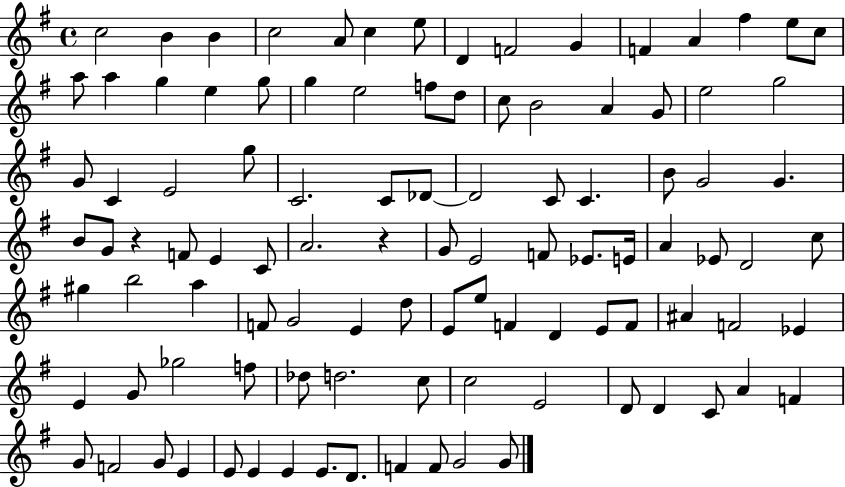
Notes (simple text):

C5/h B4/q B4/q C5/h A4/e C5/q E5/e D4/q F4/h G4/q F4/q A4/q F#5/q E5/e C5/e A5/e A5/q G5/q E5/q G5/e G5/q E5/h F5/e D5/e C5/e B4/h A4/q G4/e E5/h G5/h G4/e C4/q E4/h G5/e C4/h. C4/e Db4/e Db4/h C4/e C4/q. B4/e G4/h G4/q. B4/e G4/e R/q F4/e E4/q C4/e A4/h. R/q G4/e E4/h F4/e Eb4/e. E4/s A4/q Eb4/e D4/h C5/e G#5/q B5/h A5/q F4/e G4/h E4/q D5/e E4/e E5/e F4/q D4/q E4/e F4/e A#4/q F4/h Eb4/q E4/q G4/e Gb5/h F5/e Db5/e D5/h. C5/e C5/h E4/h D4/e D4/q C4/e A4/q F4/q G4/e F4/h G4/e E4/q E4/e E4/q E4/q E4/e. D4/e. F4/q F4/e G4/h G4/e